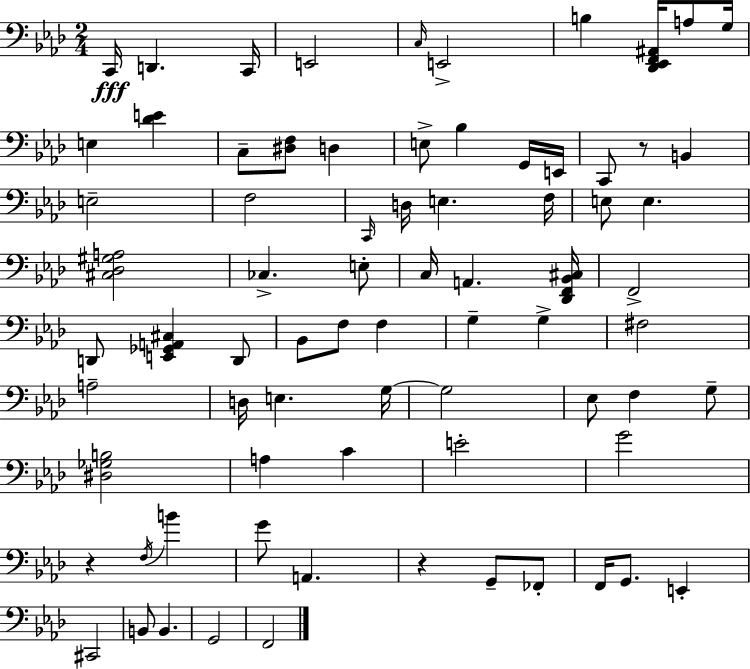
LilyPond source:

{
  \clef bass
  \numericTimeSignature
  \time 2/4
  \key aes \major
  c,16\fff d,4. c,16 | e,2 | \grace { c16 } e,2-> | b4 <des, ees, f, ais,>16 a8 g16 | \break e4 <des' e'>4 | c8-- <dis f>8 d4 | e8-> bes4 g,16 e,16 | c,8 r8 b,4 | \break e2-- | f2 | \grace { c,16 } d16 e4. f16 | e8 e4. | \break <cis des gis a>2 | ces4.-> e8-. | c16 a,4. <des, f, bes, cis>16 | f,2-> | \break d,8 <e, ges, a, cis>4 d,8 | bes,8 f8 f4 | g4-- g4-> | fis2 | \break a2-- | d16 e4. g16~ | g2 | ees8 f4 g8-- | \break <dis ges b>2 | a4 c'4 | e'2-. | g'2 | \break r4 \acciaccatura { f16 } b'4 | g'8 a,4. | r4 g,8-- fes,8-. | f,16 g,8. e,4-. | \break cis,2 | b,8 b,4. | g,2 | f,2 | \break \bar "|."
}